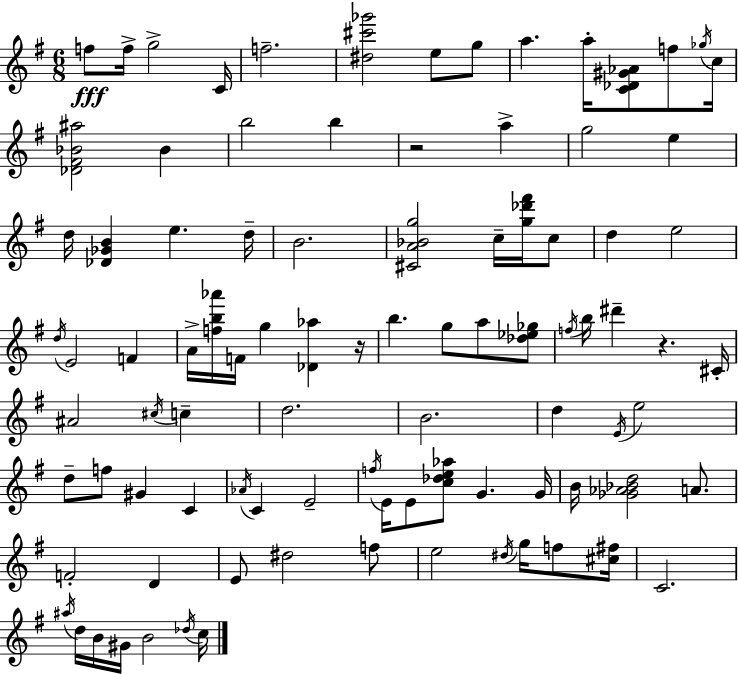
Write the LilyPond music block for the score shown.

{
  \clef treble
  \numericTimeSignature
  \time 6/8
  \key g \major
  f''8\fff f''16-> g''2-> c'16 | f''2.-- | <dis'' cis''' ges'''>2 e''8 g''8 | a''4. a''16-. <c' des' gis' aes'>8 f''8 \acciaccatura { ges''16 } c''16 | \break <des' fis' bes' ais''>2 bes'4 | b''2 b''4 | r2 a''4-> | g''2 e''4 | \break d''16 <des' ges' b'>4 e''4. d''16-- | b'2. | <cis' a' bes' g''>2 c''16-- <g'' des''' fis'''>16 c''8 | d''4 e''2 | \break \acciaccatura { d''16 } e'2 f'4 | a'16-> <f'' b'' aes'''>16 f'16 g''4 <des' aes''>4 r16 | b''4. g''8 a''8 <des'' ees'' ges''>8 | \acciaccatura { f''16 } b''16 dis'''4-- r4. cis'16-. | \break ais'2 \acciaccatura { cis''16 } c''4-- | d''2. | b'2. | d''4 \acciaccatura { e'16 } e''2 | \break d''8-- f''8 gis'4 c'4 | \acciaccatura { aes'16 } c'4 e'2-- | \acciaccatura { f''16 } e'16 e'8 <c'' des'' e'' aes''>8 g'4. g'16 | b'16 <ges' aes' bes' d''>2 a'8. | \break f'2-. d'4 | e'8 dis''2 f''8 | e''2 \acciaccatura { dis''16 } g''16 f''8 <cis'' fis''>16 | c'2. | \break \acciaccatura { ais''16 } d''16 b'16 gis'16 b'2 \acciaccatura { des''16 } c''16 | \bar "|."
}